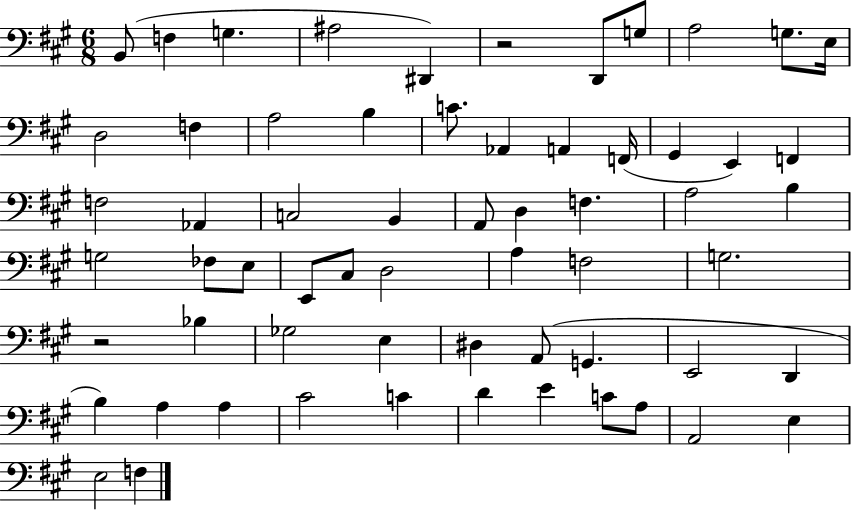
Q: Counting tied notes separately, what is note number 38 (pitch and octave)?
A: F3